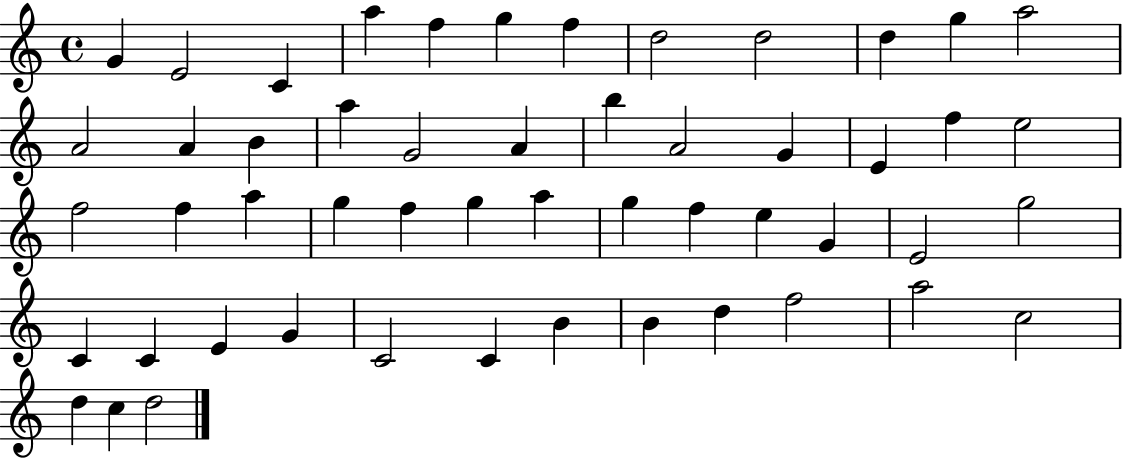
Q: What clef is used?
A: treble